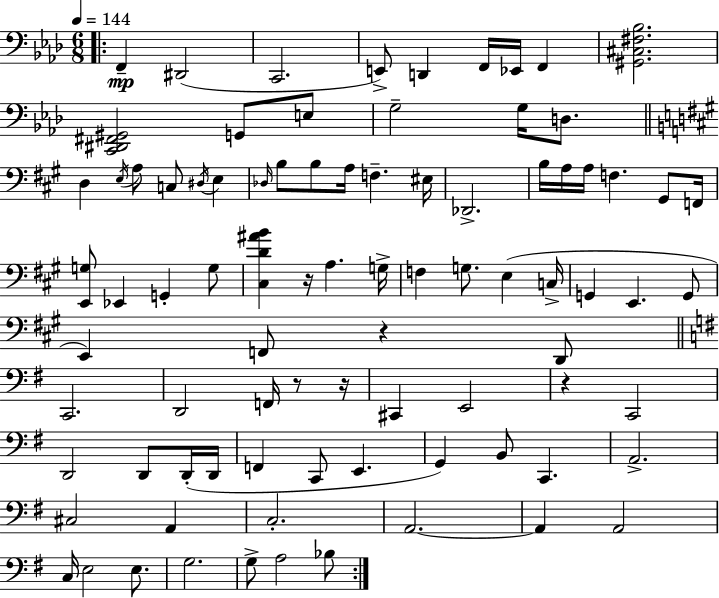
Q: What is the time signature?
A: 6/8